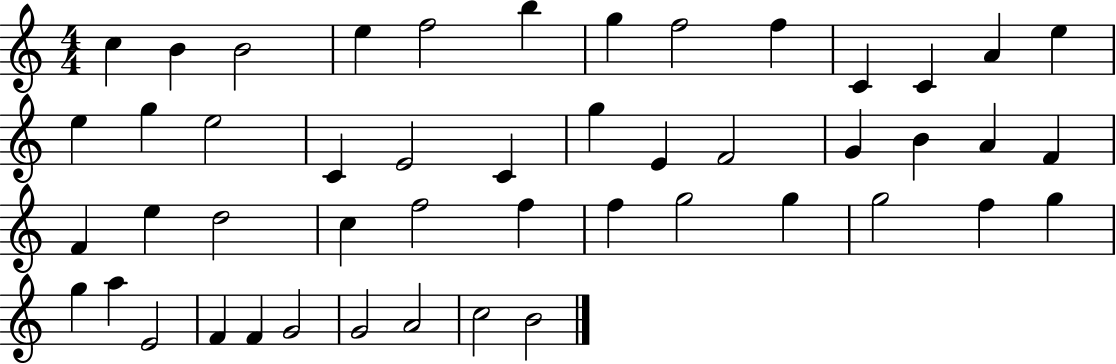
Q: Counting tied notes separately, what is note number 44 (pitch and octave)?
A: G4